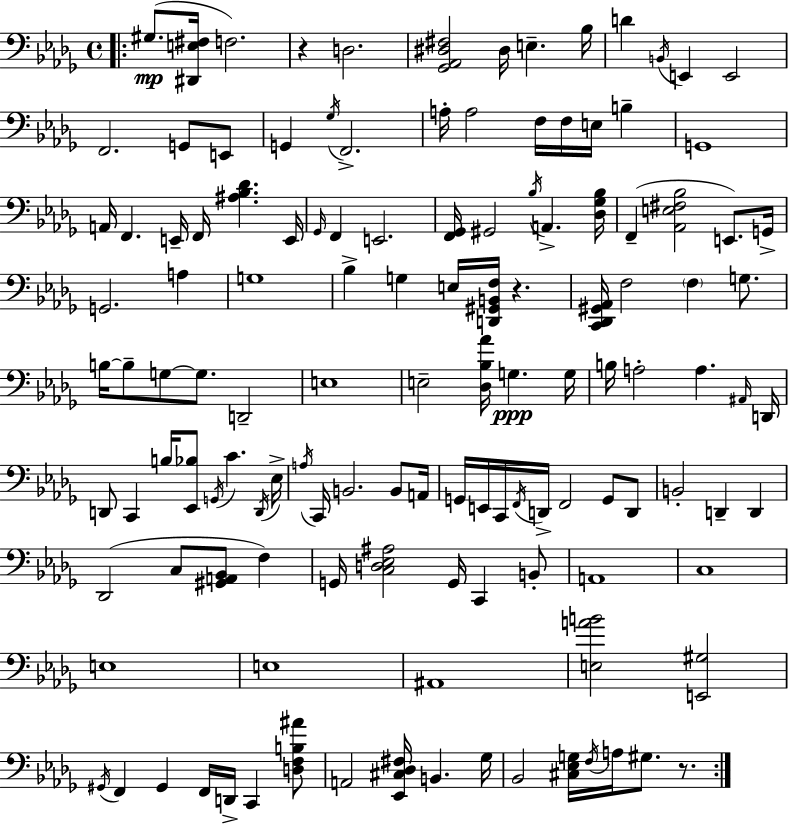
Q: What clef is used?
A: bass